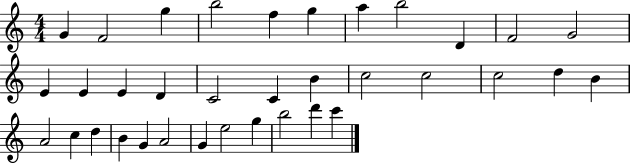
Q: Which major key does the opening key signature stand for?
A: C major